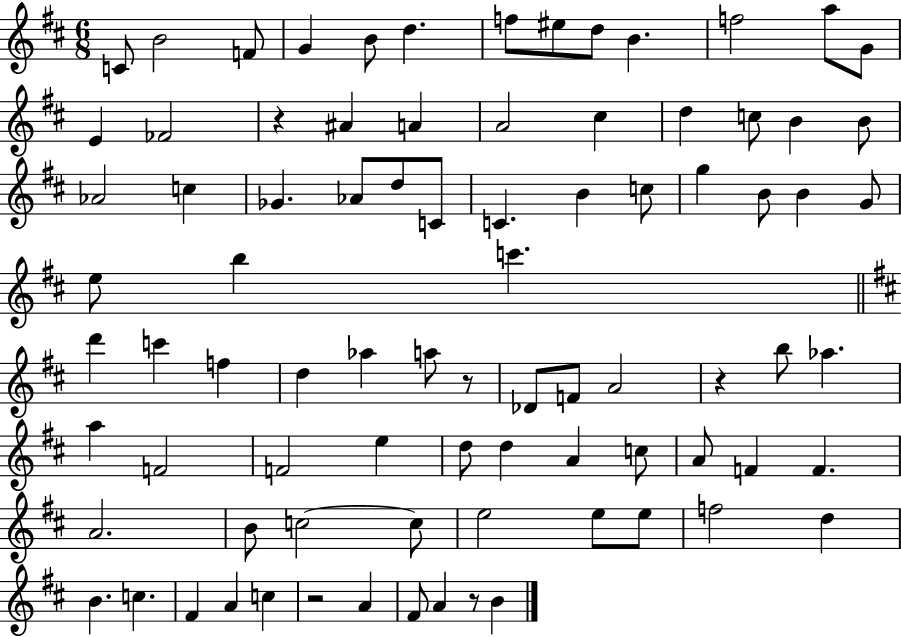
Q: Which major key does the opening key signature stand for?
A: D major